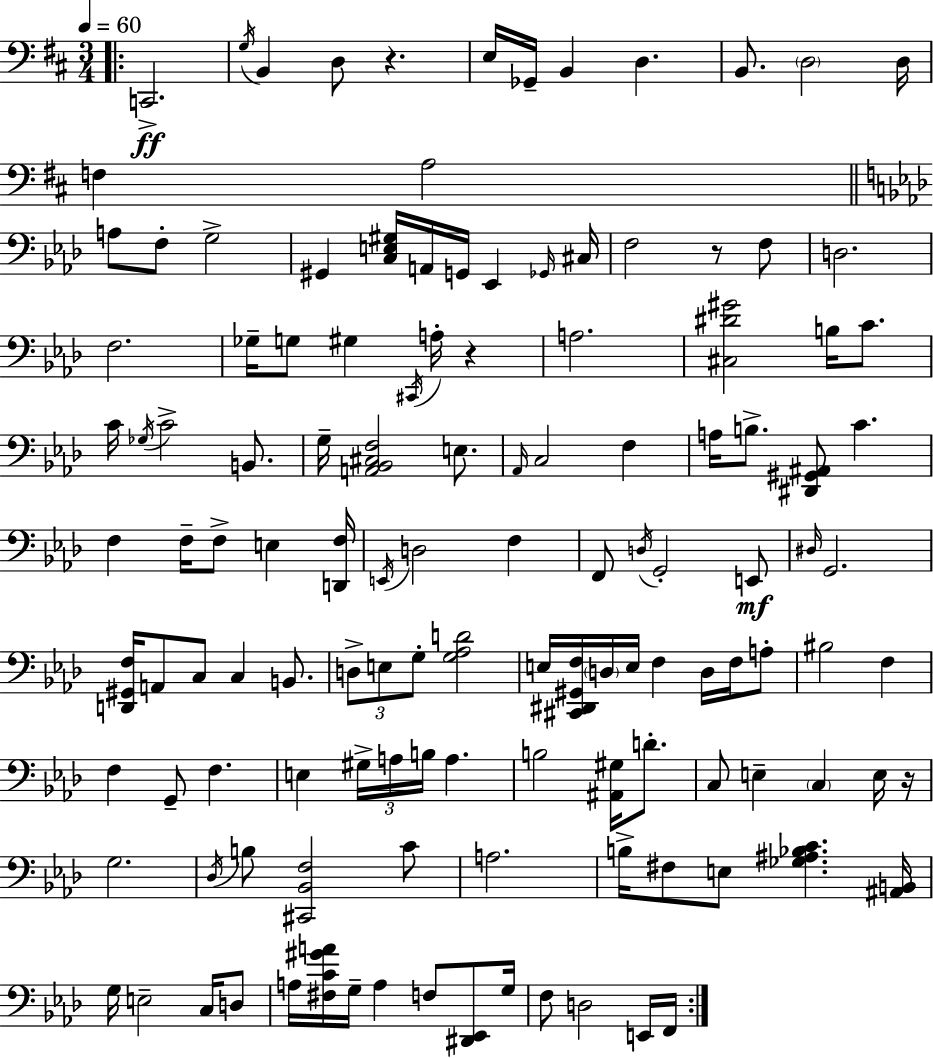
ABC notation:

X:1
T:
M:3/4
L:1/8
Q:1/4=60
K:D clef=bass
|: !ff!!accent!=C,,6 | {/G,/2} B,,2 D, z3 | E,/2 !tenuto!_G,,/2 B,,2 D,3 | B,,3/2 D,4 D,/2 |
=F,2 A,4 ||
K:Ab clef=bass
=A, .F, !accent!G,4 | ^G,,2 [C,=E,^G,]/2 =A,,/2 =G,,/2 _E,,2 {_G,,/2} ^C,/2 | F,4 z F, | =D,6 |
F,6 | !tenuto!_G,/2 =G, ^G,2 {/^C,,/2} .=A,/2 z2 | =A,6 | [^C,^D^G]4 =B,/2 =C3/2 |
C/2 {/_G,/2} !accent!C4 =B,,3/2 | !tenuto!G,/2 [=A,,B,,^C,F,]4 =E,3/2 | {A,,/2} C,4 F,2 | =A,/2 !accent!=B,3/2 [^D,,^G,,^A,,] C3 |
F,2 !tenuto!F,/2 !accent!F, =E,2 [=D,,F,]/2 | {/=E,,/2} =D,4 F,2 | F,, {/=D,/2} .G,,4 !mf!=E,, | {^D,/2} G,,6 |
[=D,,^G,,F,]/2 =A,, C, C,2 =B,,3/2 | (3!accent!=D, =E, .G, [G,A,=D]4 | =E,/2 [^C,,^D,,^G,,F,]/2 =D,/2 =E,/2 F,2 =D,/2 F,/2 .=A, | ^B,4 F,2 |
F,2 !tenuto!G,, F,3 | =E,2 (3!accent!^G,/2 =A,/2 =B,/2 =A,3 | =B,4 [^A,,^G,]/2 .=D3/2 | C, !tenuto!=E,2 C,2 =E,/2 z/2 |
G,6 | {/D,/2} =B, [^C,,_B,,F,]4 =C | =A,6 | !accent!=B,/2 ^F, =E, [_G,^A,_B,C]3 [^A,,=B,,]/2 |
G,/2 !tenuto!=E,4 C,/2 =D, | =A,/2 [^F,C^G=A]/2 !tenuto!=G,/2 =A,2 =F, [^D,,E,,] =G,/2 | F, =D,4 =E,,/2 F,,/2 :|